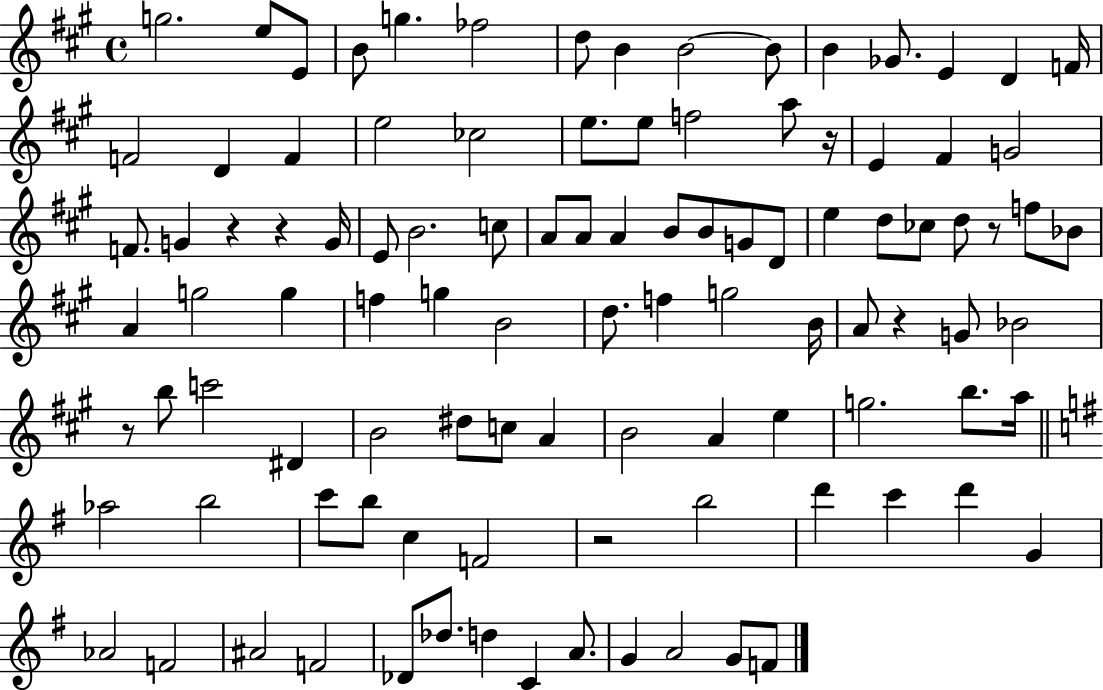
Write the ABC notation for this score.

X:1
T:
M:C
L:1/8
K:A
=g6 e E | B =g3 _f4 | d B2 B4- B | B2 _G3/2 E2 D2 =F/2 |
=F4 D2 =F2 | e4 _c4 | e3/2 e =f4 a z/2 | E2 F2 =G4 |
=F3/2 =G2 z2 z2 =G/2 | E B6 =c | A A A2 B B =G D | e2 d _c d z =f _B |
A2 =g4 =g2 | =f2 =g2 B4 | d3/2 =f2 =g4 B/2 | A z2 =G _B4 |
z b =c'4 ^D2 | B4 ^d =c A2 | B4 A2 e2 | =g6 b3/2 a/2 ||
K:G
_a4 b4 | c' b c2 =F4 | z4 b4 | d'2 c'2 d'2 G2 |
_A4 =F4 | ^A4 =F4 | _D _d3/2 =d2 C2 A3/2 | G2 A4 G =F |]